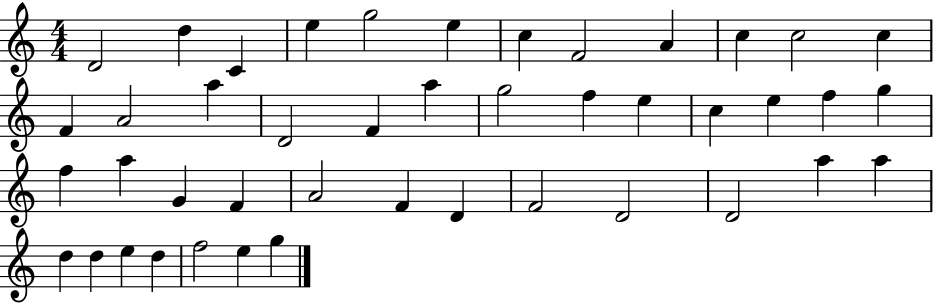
{
  \clef treble
  \numericTimeSignature
  \time 4/4
  \key c \major
  d'2 d''4 c'4 | e''4 g''2 e''4 | c''4 f'2 a'4 | c''4 c''2 c''4 | \break f'4 a'2 a''4 | d'2 f'4 a''4 | g''2 f''4 e''4 | c''4 e''4 f''4 g''4 | \break f''4 a''4 g'4 f'4 | a'2 f'4 d'4 | f'2 d'2 | d'2 a''4 a''4 | \break d''4 d''4 e''4 d''4 | f''2 e''4 g''4 | \bar "|."
}